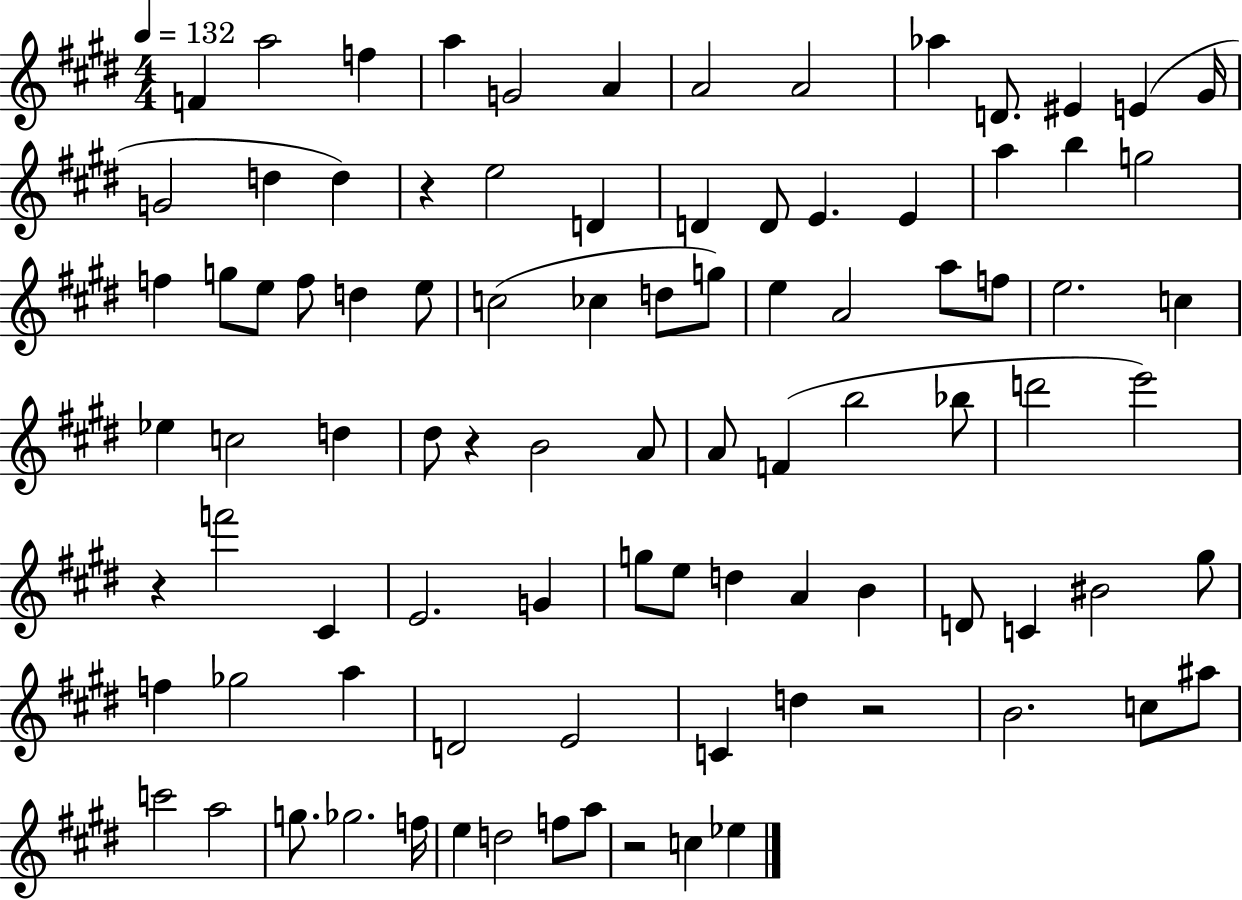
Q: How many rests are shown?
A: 5